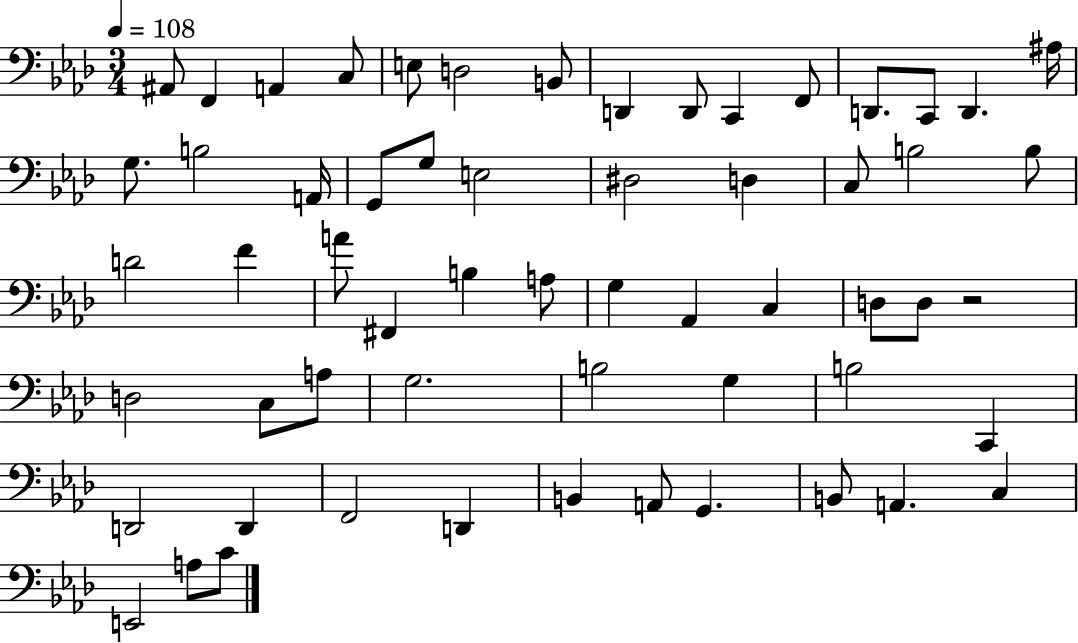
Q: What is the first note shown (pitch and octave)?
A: A#2